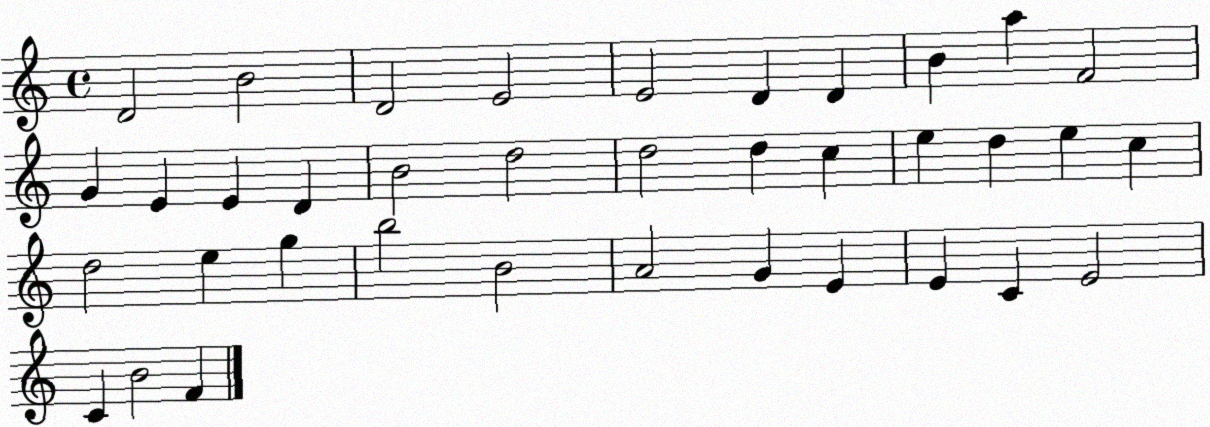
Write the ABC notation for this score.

X:1
T:
M:C
L:1/8
K:C
D4 B4 | D4 E4 | E4 D2 D2 | B2 a2 F4 |
G2 E2 E2 D2 | B4 d4 | d4 d2 c2 | e2 d2 e2 c2 |
d4 e2 g2 | b4 B4 | A4 G2 E2 | E2 C2 E4 |
C2 B4 F2 |]